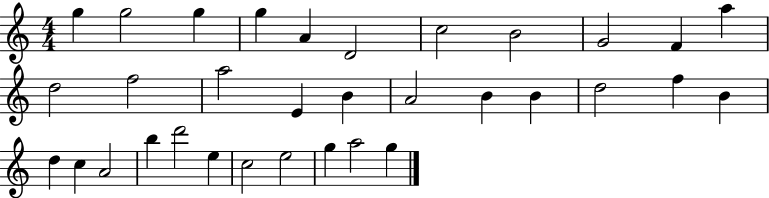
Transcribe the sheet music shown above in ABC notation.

X:1
T:
M:4/4
L:1/8
K:C
g2 g4 g2 | g2 A2 D4 | c4 B4 | G4 F2 a2 |
d4 f4 | a4 E2 B2 | A4 B2 B2 | d4 f2 B2 |
d2 c2 A4 | b2 d'4 e2 | c4 e4 | g2 a4 g2 |]